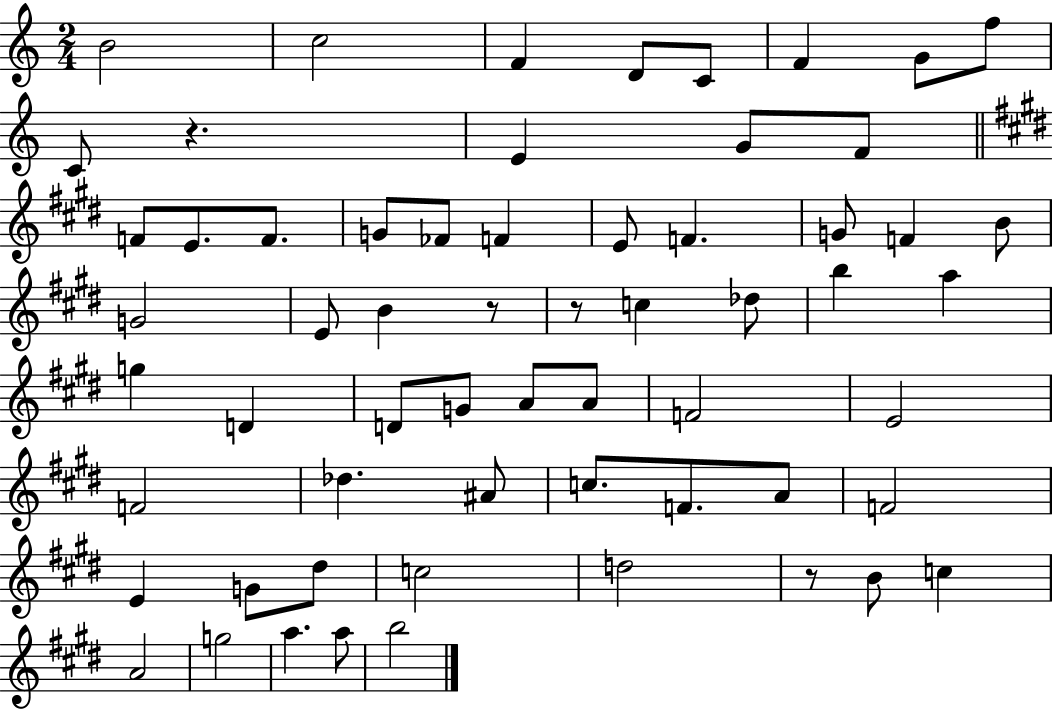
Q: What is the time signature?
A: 2/4